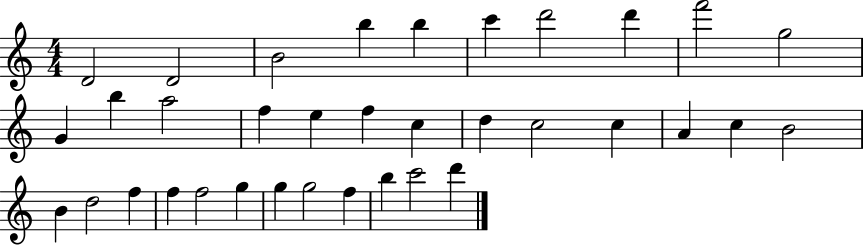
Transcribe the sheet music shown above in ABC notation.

X:1
T:
M:4/4
L:1/8
K:C
D4 D4 | B4 b2 b2 | c'2 d'4 d'2 | f'4 g4 |
G2 b2 a4 | f2 e2 f2 c2 | d2 c4 c2 | A2 c2 B4 |
B2 d4 f2 | f2 f4 g2 | g2 g4 f2 | b2 c'4 d'2 |]